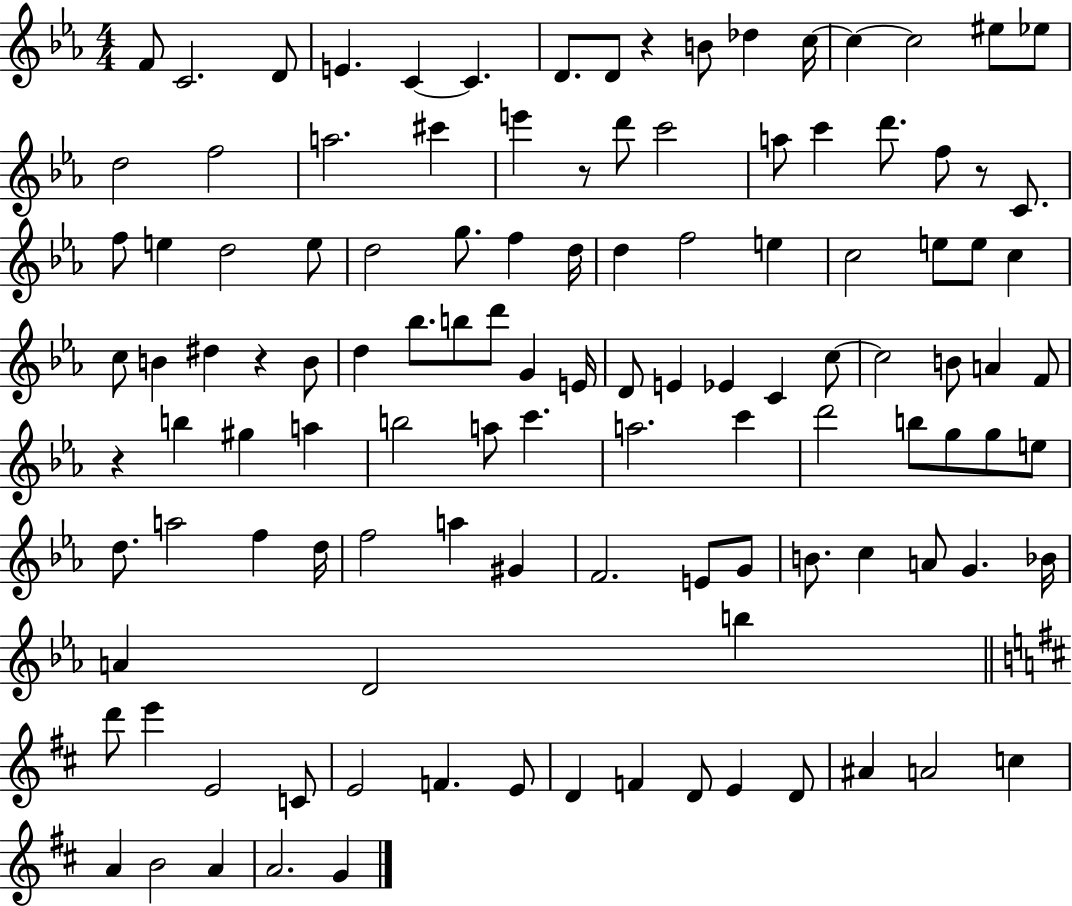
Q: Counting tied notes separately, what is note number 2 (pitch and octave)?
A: C4